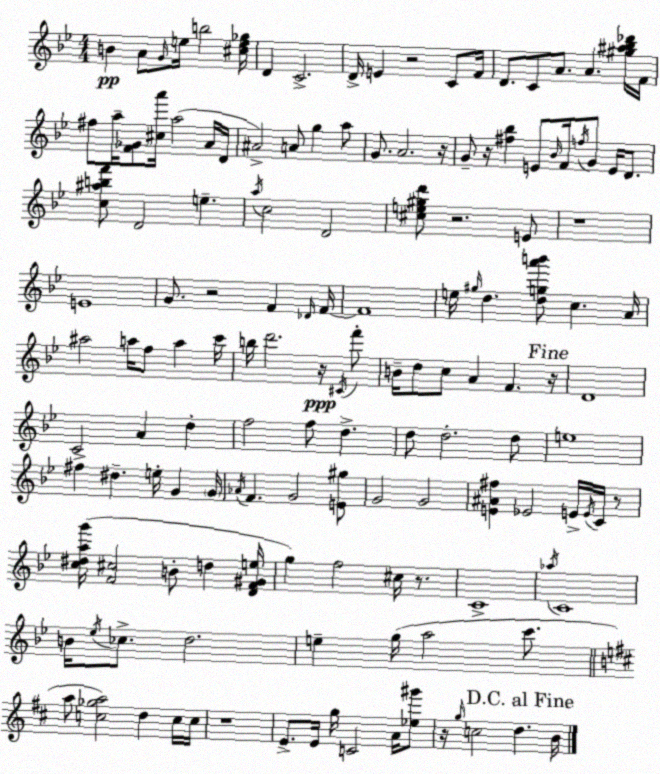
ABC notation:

X:1
T:
M:4/4
L:1/8
K:Gm
!pp!=B2 A {G/2} =e/2 =b4 [^c=e_g]/2 | D2 !accent!C6 | !accent!D/2 =E2 z4 C F/2 | D3/2 C A3/2 A3 [^g^ab_d']/2 F/2 |
^f !tenuto!a/2 [=F_G] [^ca']/2 (a4 A/2 D/2 | !accent!^A4) =A g2 =a | G3/2 A6 z/2 | !tenuto!G z/2 [^fb]2 =E {B/2} =F/2 {/=f/2} G =E/2 D3/2 |
[c^a=bf'] D4 !tenuto!=e3 | {/a/2} c4 D4 | [^c=e^gd'] z6 =E | z8 |
=E8 | G3/2 z4 F2 {_D/2} F/2- | F8 | =e/2 {^g/2} d3 [d=ga'=b'] c3 A/2 |
^a4 =a/2 f =a2 c'/2 | =b/2 d'6 !ppp!z/2 {/^C/2} .f' | !tenuto!=B/2 d c A2 F3 z/2 "^Fine"| D8 |
C4 A2 .d2 | f4 f !accent!d3 | d .d6 d | =e8 |
!accent!^f2 !tenuto!^d3 .=e/2 G2 G/2 | {/_A/2} F3 G4 [=E^g] | G4 G4 | [=E^A^f]2 _E4 !accent!=E/2 {/=E/2} C/2 z |
([c^dag']/2 [F^c]4 .=B =d2 [=DF^G=e]/2 | g2) f4 ^c/2 z3/2 | !accent!C8 | {/_a/2} C8 |
=B/2 {/e/2} !accent!_c3/2 d6 | !tenuto!=e2 (g/2 a4 c'3/2 ||
K:D
a [=c_ga]4) d2 =c/2 =c/2 | z8 | !accent!E3/2 E/2 g/2 =C4 A/2 [_e^g'] | z/2 {g/2} =c4 d3 B/2 "^D.C. al Fine"|]